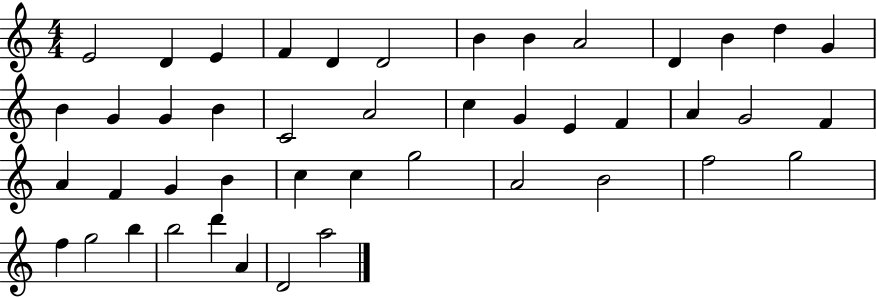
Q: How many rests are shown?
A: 0